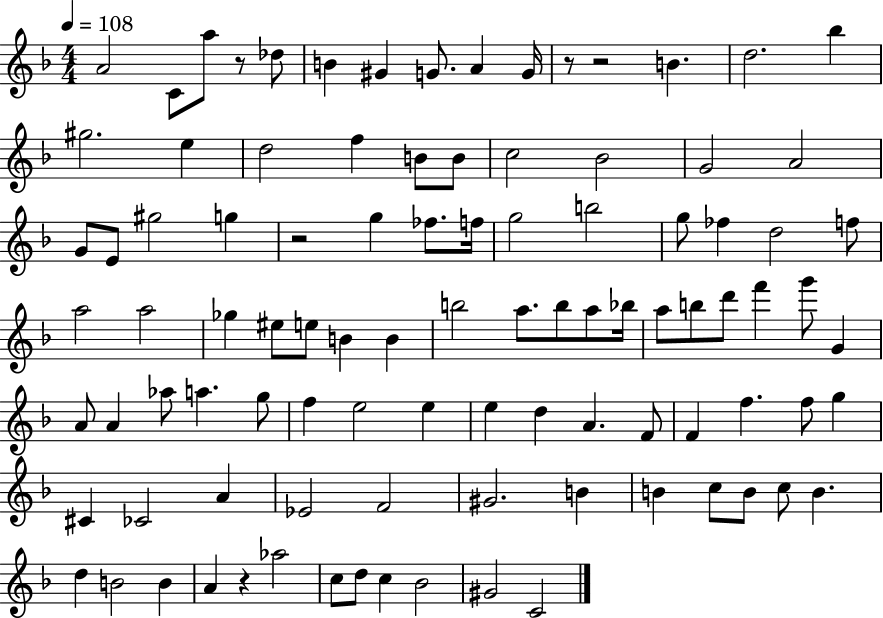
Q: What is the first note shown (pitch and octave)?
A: A4